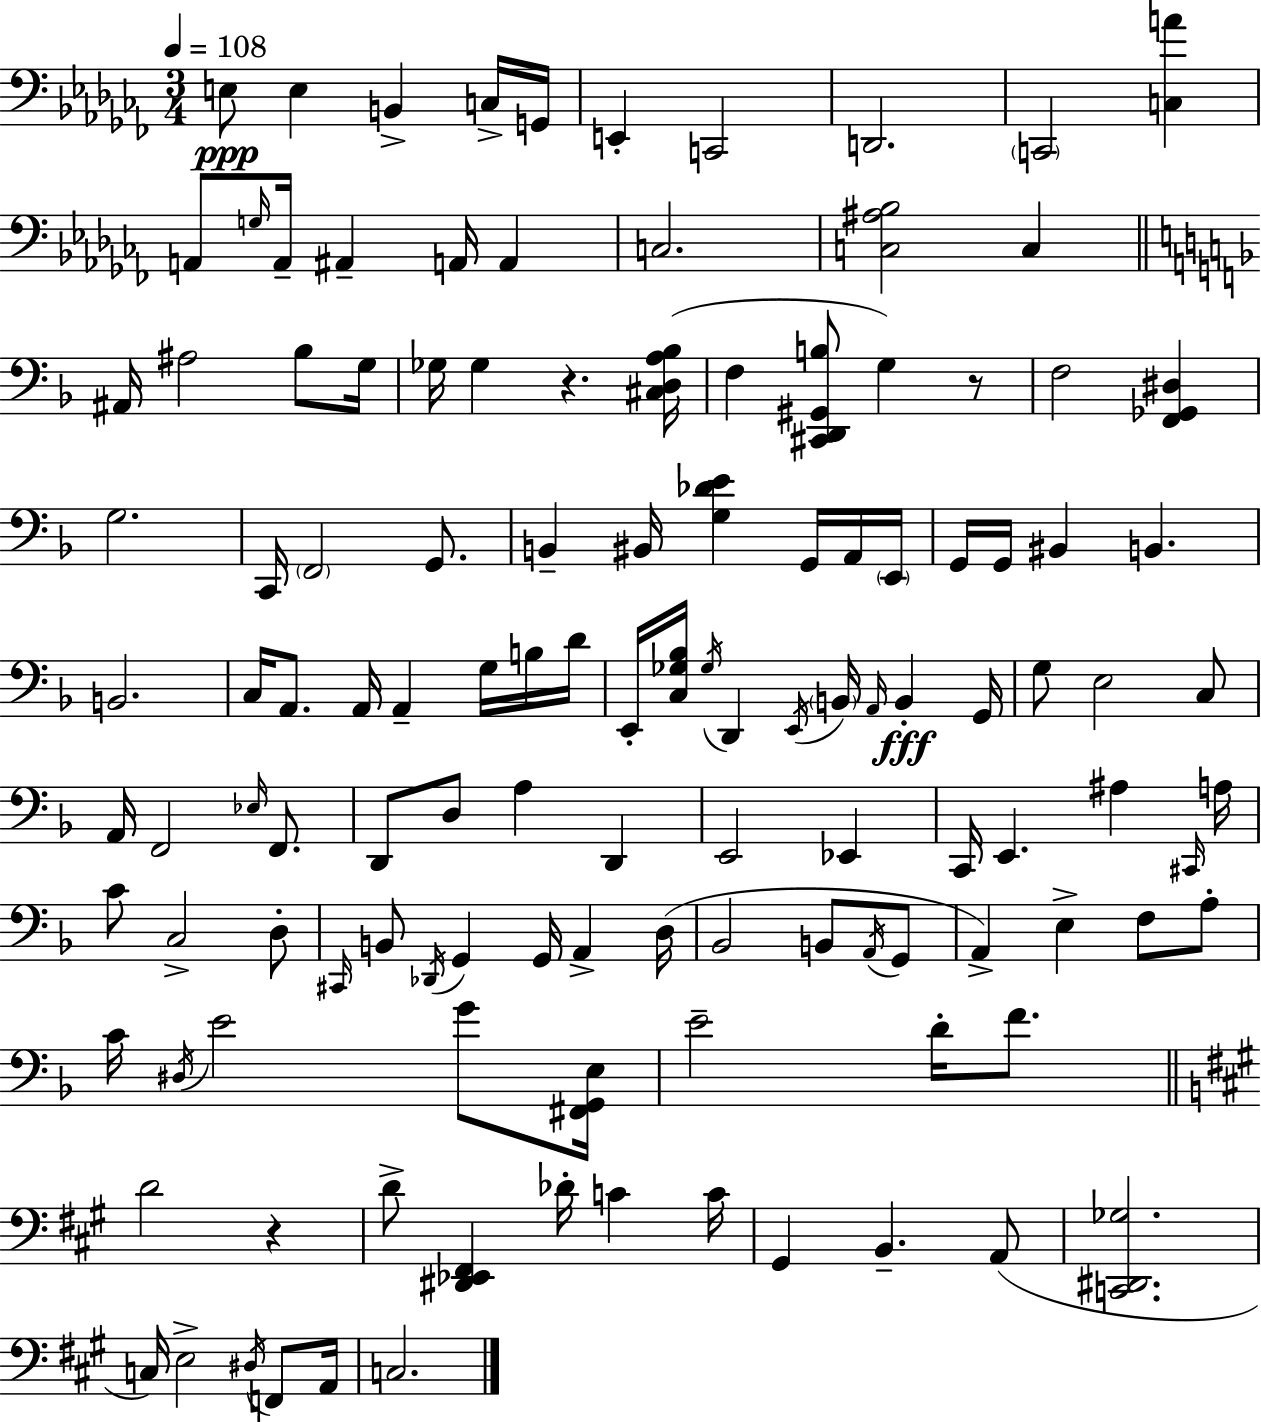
{
  \clef bass
  \numericTimeSignature
  \time 3/4
  \key aes \minor
  \tempo 4 = 108
  e8\ppp e4 b,4-> c16-> g,16 | e,4-. c,2 | d,2. | \parenthesize c,2 <c a'>4 | \break a,8 \grace { g16 } a,16-- ais,4-- a,16 a,4 | c2. | <c ais bes>2 c4 | \bar "||" \break \key d \minor ais,16 ais2 bes8 g16 | ges16 ges4 r4. <cis d a bes>16( | f4 <cis, d, gis, b>8 g4) r8 | f2 <f, ges, dis>4 | \break g2. | c,16 \parenthesize f,2 g,8. | b,4-- bis,16 <g des' e'>4 g,16 a,16 \parenthesize e,16 | g,16 g,16 bis,4 b,4. | \break b,2. | c16 a,8. a,16 a,4-- g16 b16 d'16 | e,16-. <c ges bes>16 \acciaccatura { ges16 } d,4 \acciaccatura { e,16 } \parenthesize b,16 \grace { a,16 } b,4-.\fff g,16 | g8 e2 c8 | \break a,16 f,2 \grace { ees16 } f,8. | d,8 d8 a4 d,4 | e,2 ees,4 | c,16 e,4. ais4 \grace { cis,16 } a16 | \break c'8 c2-> d8-. | \grace { cis,16 } b,8 \acciaccatura { des,16 } g,4 g,16 a,4-> d16( | bes,2 b,8 \acciaccatura { a,16 } g,8 | a,4->) e4-> f8 a8-. | \break c'16 \acciaccatura { dis16 } e'2 g'8 <fis, g, e>16 | e'2-- d'16-. f'8. | \bar "||" \break \key a \major d'2 r4 | d'8-> <dis, ees, fis,>4 des'16-. c'4 c'16 | gis,4 b,4.-- a,8( | <c, dis, ges>2. | \break c16) e2-> \acciaccatura { dis16 } f,8 a,16 | c2. | \bar "|."
}